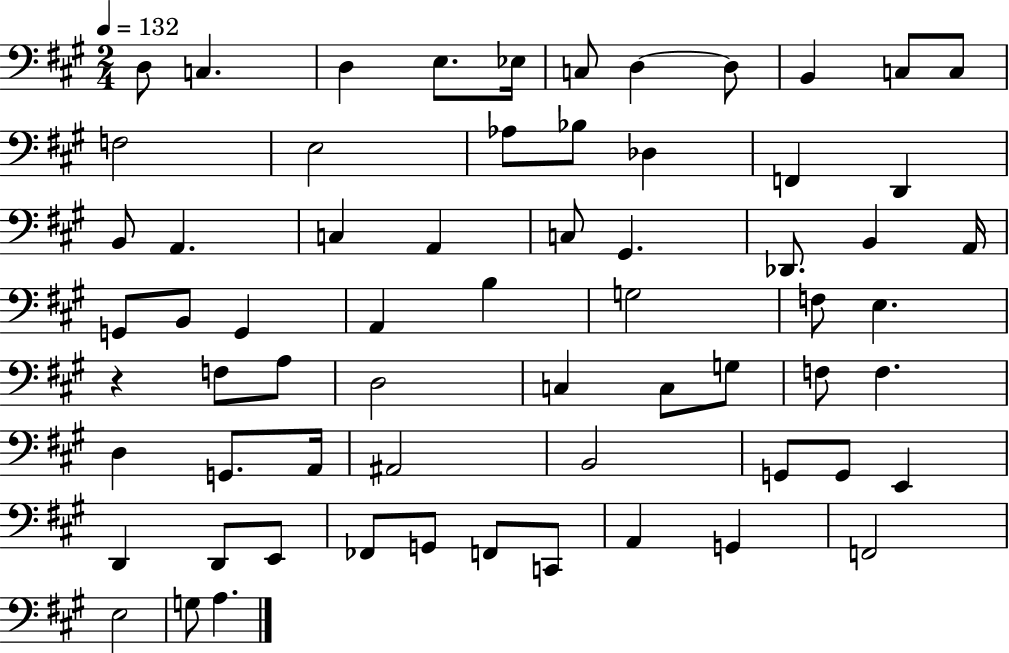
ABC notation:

X:1
T:
M:2/4
L:1/8
Q:1/4=132
K:A clef=bass
D, =C,3 | D,2 E,3/2 _E,/2 | =C, D,2- D, | B,,2 =C, =C, |
=F,4 | E,4 | _A, _B, _D,2 | =F,,2 D,,2 |
B,, A,,3 | =C,2 A,,2 | =C, G,,3 | _D,,3/2 B,,2 A,,/2 |
=G,, B,, =G,,2 | A,,2 B,2 | =G,4 | =F, E,3 |
z2 =F, A, | D,4 | =C,2 =C, =G, | =F, =F,3 |
D,2 =G,,3/2 A,,/2 | ^A,,4 | B,,4 | =G,, =G,, E,,2 |
D,,2 D,, E,, | _F,, =G,, =F,, =C,, | A,,2 =G,,2 | =F,,4 |
E,4 | =G, A,3 |]